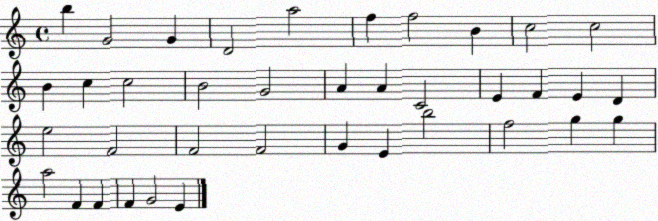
X:1
T:
M:C
L:1/8
K:C
b2 G4 G2 | D4 a4 | f2 f4 B2 | c4 c4 |
B2 c2 c4 | B4 G4 | A2 A2 C4 | E2 F2 E2 D2 |
e4 F4 | F4 F4 | G2 E2 b4 | f4 g2 g2 |
a4 F2 F2 | F2 G4 E2 |]